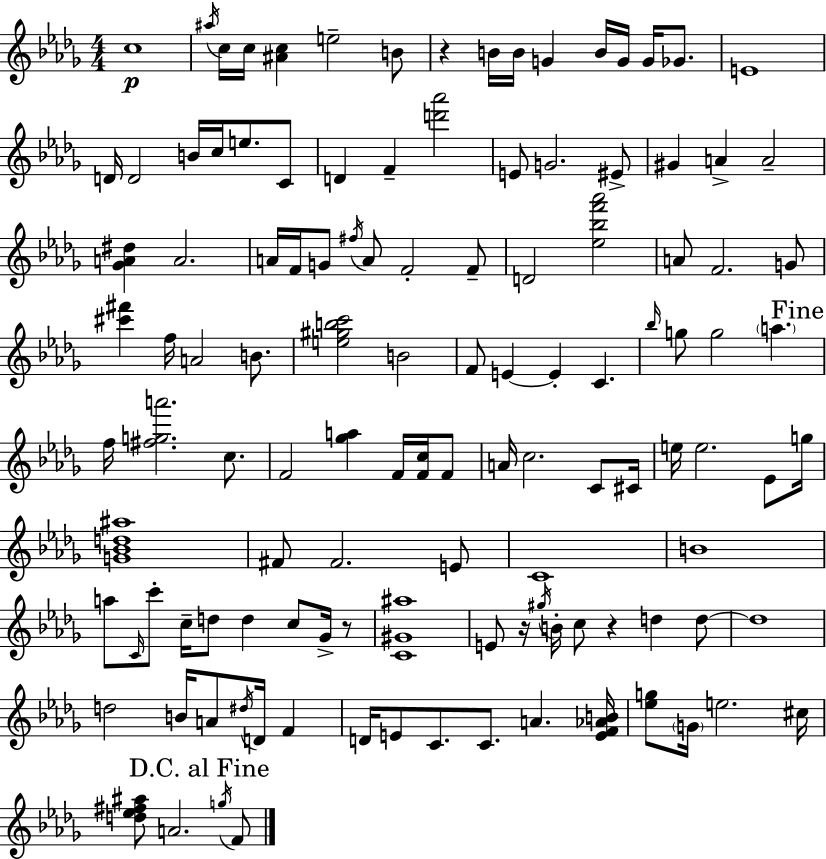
C5/w {A#5/s} C5/s C5/s [A#4,C5]/q E5/h B4/e R/q B4/s B4/s G4/q B4/s G4/s G4/s Gb4/e. E4/w D4/s D4/h B4/s C5/s E5/e. C4/e D4/q F4/q [D6,Ab6]/h E4/e G4/h. E#4/e G#4/q A4/q A4/h [Gb4,A4,D#5]/q A4/h. A4/s F4/s G4/e {F#5/s} A4/e F4/h F4/e D4/h [Eb5,Bb5,F6,Ab6]/h A4/e F4/h. G4/e [C#6,F#6]/q F5/s A4/h B4/e. [E5,G#5,B5,C6]/h B4/h F4/e E4/q E4/q C4/q. {Bb5/s} G5/e G5/h A5/q. F5/s [F#5,G5,A6]/h. C5/e. F4/h [Gb5,A5]/q F4/s [F4,C5]/s F4/e A4/s C5/h. C4/e C#4/s E5/s E5/h. Eb4/e G5/s [G4,Bb4,D5,A#5]/w F#4/e F#4/h. E4/e C4/w B4/w A5/e {C4/s} C6/e C5/s D5/e D5/q C5/e Gb4/s R/e [C4,G#4,A#5]/w E4/e R/s {G#5/s} B4/s C5/e R/q D5/q D5/e D5/w D5/h B4/s A4/e {D#5/s} D4/s F4/q D4/s E4/e C4/e. C4/e. A4/q. [E4,F4,Ab4,B4]/s [Eb5,G5]/e G4/s E5/h. C#5/s [D5,Eb5,F#5,A#5]/e A4/h. {G5/s} F4/e